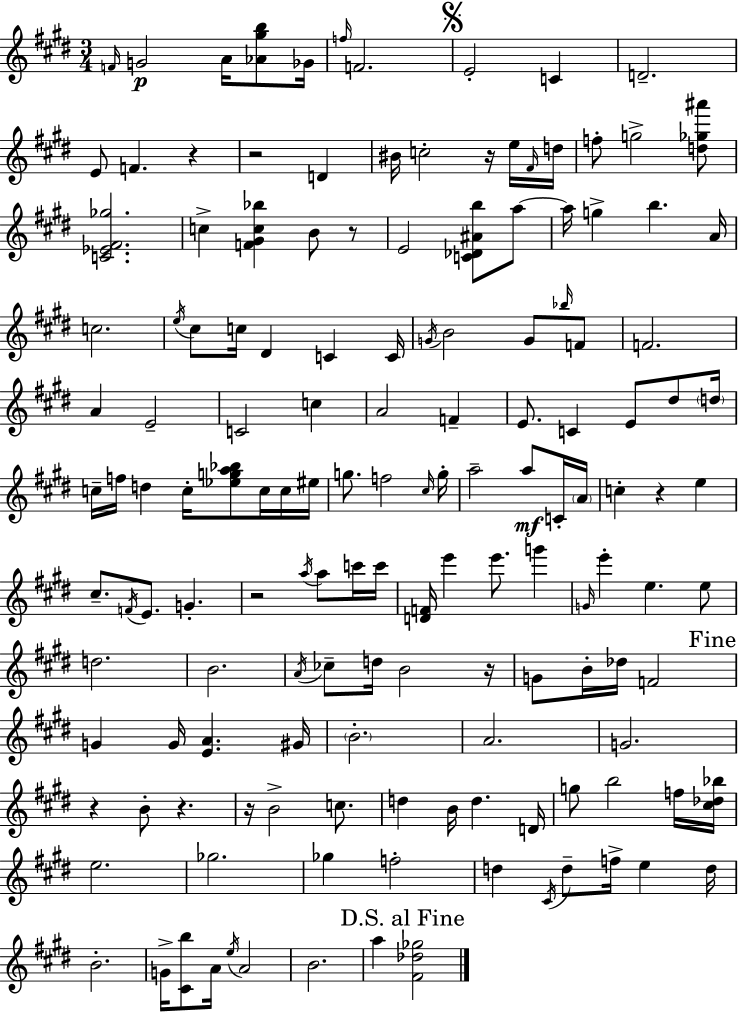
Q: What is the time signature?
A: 3/4